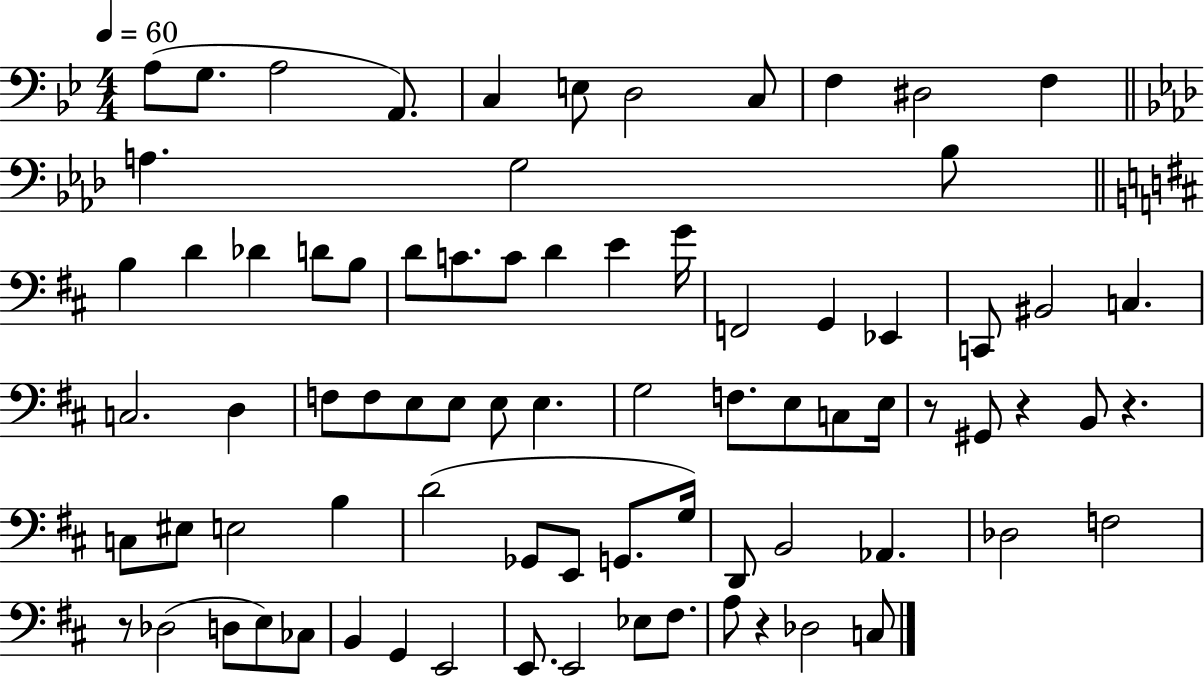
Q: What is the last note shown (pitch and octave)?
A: C3